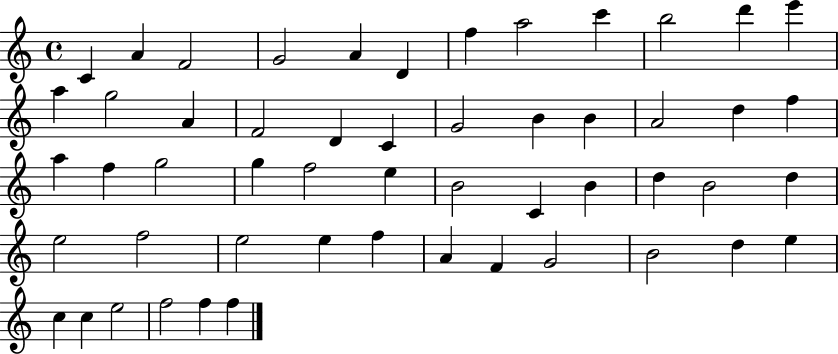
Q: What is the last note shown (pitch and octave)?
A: F5